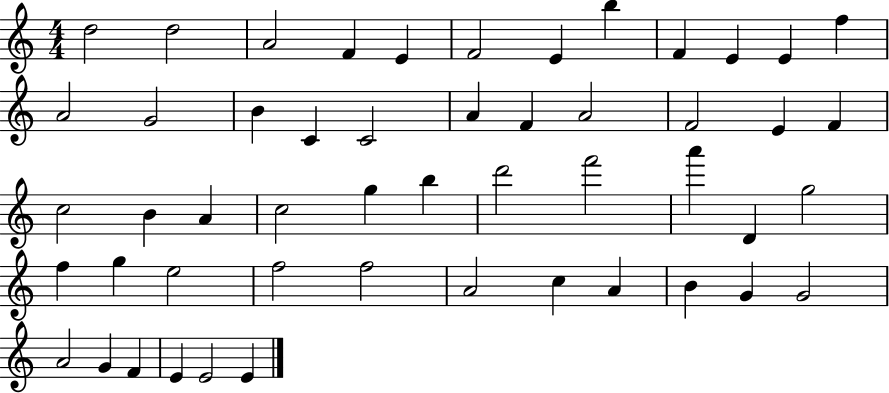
D5/h D5/h A4/h F4/q E4/q F4/h E4/q B5/q F4/q E4/q E4/q F5/q A4/h G4/h B4/q C4/q C4/h A4/q F4/q A4/h F4/h E4/q F4/q C5/h B4/q A4/q C5/h G5/q B5/q D6/h F6/h A6/q D4/q G5/h F5/q G5/q E5/h F5/h F5/h A4/h C5/q A4/q B4/q G4/q G4/h A4/h G4/q F4/q E4/q E4/h E4/q